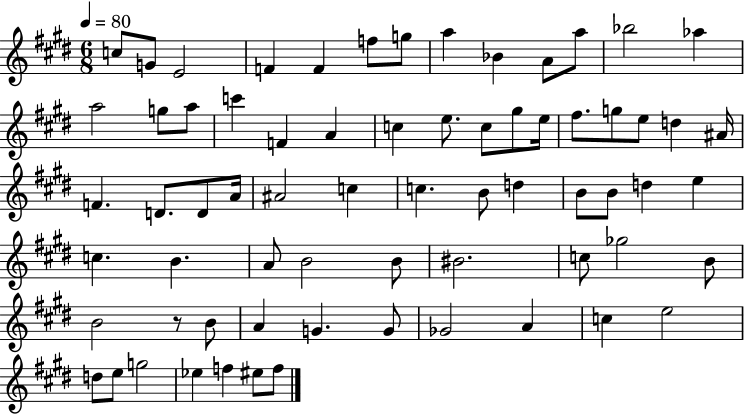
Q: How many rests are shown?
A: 1